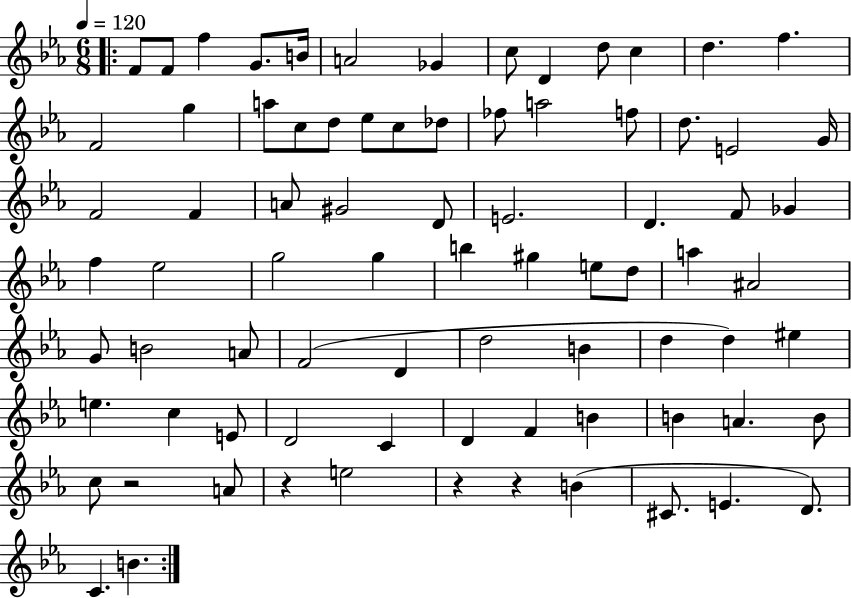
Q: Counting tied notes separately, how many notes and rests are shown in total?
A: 80